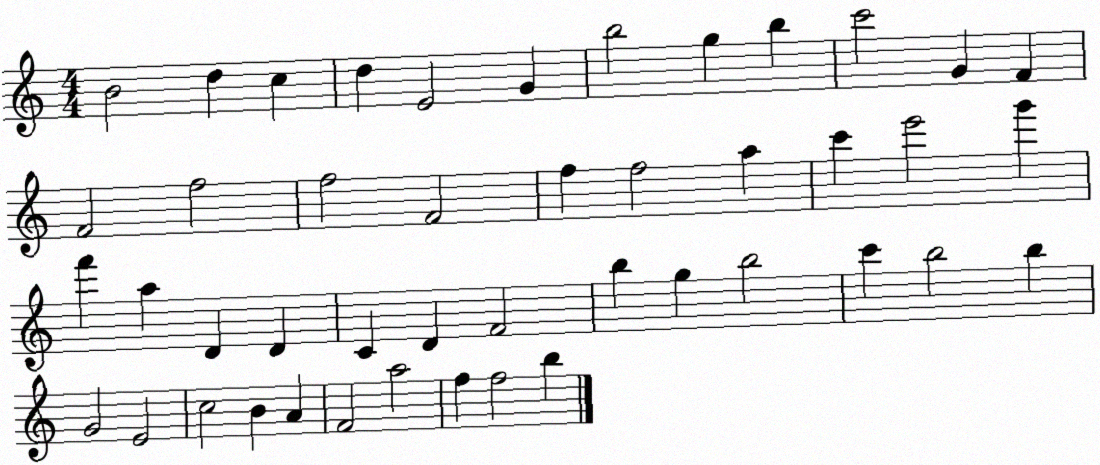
X:1
T:
M:4/4
L:1/8
K:C
B4 d2 c2 | d2 E4 G2 | b4 g2 b2 | c'4 G2 F2 |
F4 f4 | f4 F4 | f2 f4 a2 | c'2 e'4 g'2 |
f'2 a2 D2 D2 | C2 D2 F4 | b2 g2 b4 | c'2 b4 b2 |
G4 E4 | c4 B2 A2 | F4 a4 | f2 f4 b2 |]